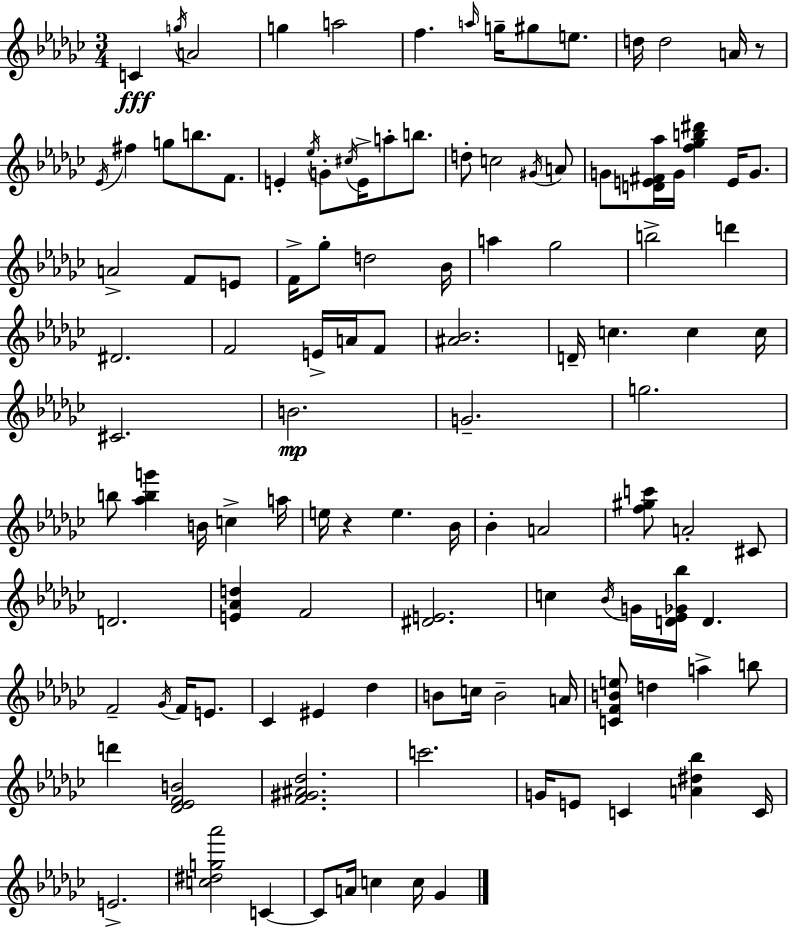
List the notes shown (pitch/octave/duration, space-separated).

C4/q {G5/s} A4/h G5/q A5/h F5/q. {A5/s} G5/s G#5/e E5/e. D5/s D5/h A4/s R/e {Eb4/s} F#5/q G5/e B5/e. F4/e. E4/q {Eb5/s} G4/e {C#5/s} E4/s A5/e B5/e. D5/e C5/h {G#4/s} A4/e G4/e [D4,E4,F#4,Ab5]/s G4/s [F5,Gb5,B5,D#6]/q E4/s G4/e. A4/h F4/e E4/e F4/s Gb5/e D5/h Bb4/s A5/q Gb5/h B5/h D6/q D#4/h. F4/h E4/s A4/s F4/e [A#4,Bb4]/h. D4/s C5/q. C5/q C5/s C#4/h. B4/h. G4/h. G5/h. B5/e [Ab5,B5,G6]/q B4/s C5/q A5/s E5/s R/q E5/q. Bb4/s Bb4/q A4/h [F5,G#5,C6]/e A4/h C#4/e D4/h. [E4,Ab4,D5]/q F4/h [D#4,E4]/h. C5/q {Bb4/s} G4/s [D4,Eb4,Gb4,Bb5]/s D4/q. F4/h {Gb4/s} F4/s E4/e. Cb4/q E#4/q Db5/q B4/e C5/s B4/h A4/s [C4,F4,B4,E5]/e D5/q A5/q B5/e D6/q [Db4,Eb4,F4,B4]/h [F4,G#4,A#4,Db5]/h. C6/h. G4/s E4/e C4/q [A4,D#5,Bb5]/q C4/s E4/h. [C5,D#5,G5,Ab6]/h C4/q C4/e A4/s C5/q C5/s Gb4/q